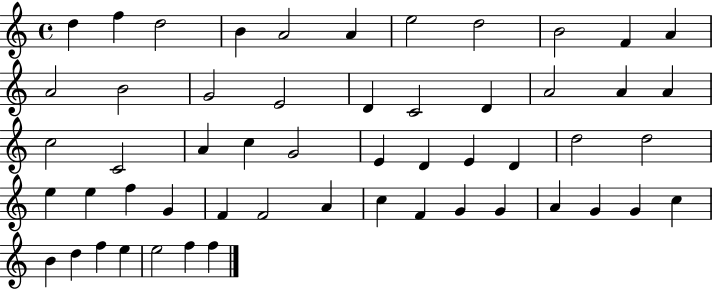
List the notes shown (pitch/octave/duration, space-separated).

D5/q F5/q D5/h B4/q A4/h A4/q E5/h D5/h B4/h F4/q A4/q A4/h B4/h G4/h E4/h D4/q C4/h D4/q A4/h A4/q A4/q C5/h C4/h A4/q C5/q G4/h E4/q D4/q E4/q D4/q D5/h D5/h E5/q E5/q F5/q G4/q F4/q F4/h A4/q C5/q F4/q G4/q G4/q A4/q G4/q G4/q C5/q B4/q D5/q F5/q E5/q E5/h F5/q F5/q